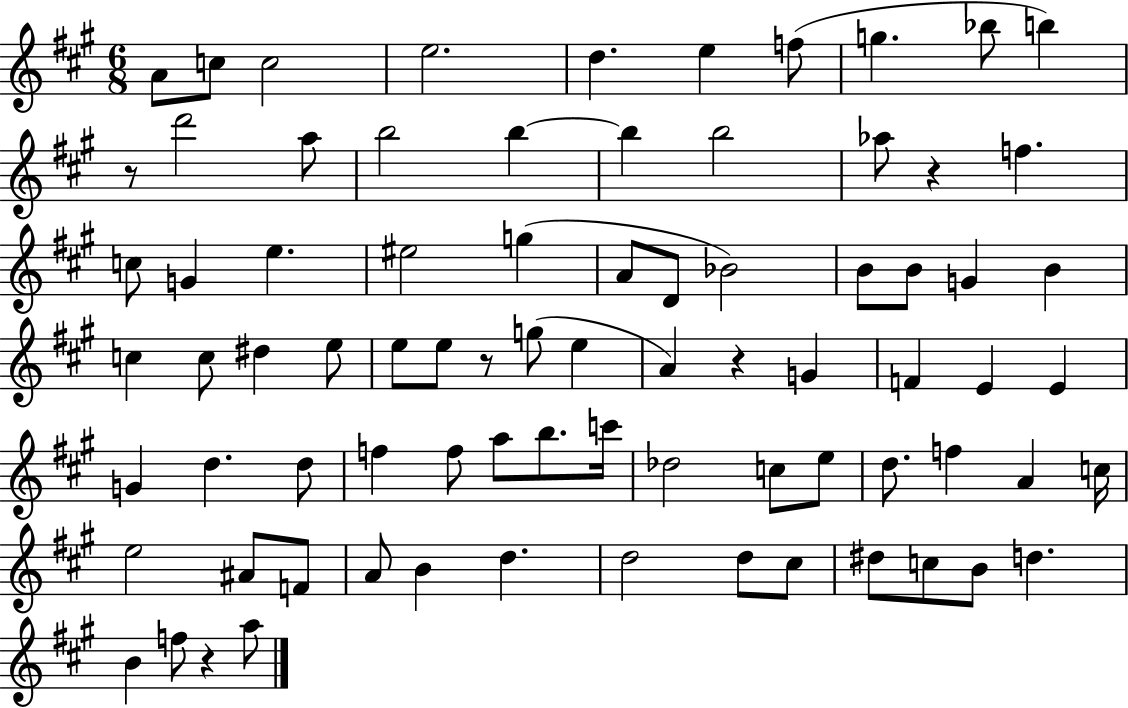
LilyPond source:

{
  \clef treble
  \numericTimeSignature
  \time 6/8
  \key a \major
  a'8 c''8 c''2 | e''2. | d''4. e''4 f''8( | g''4. bes''8 b''4) | \break r8 d'''2 a''8 | b''2 b''4~ | b''4 b''2 | aes''8 r4 f''4. | \break c''8 g'4 e''4. | eis''2 g''4( | a'8 d'8 bes'2) | b'8 b'8 g'4 b'4 | \break c''4 c''8 dis''4 e''8 | e''8 e''8 r8 g''8( e''4 | a'4) r4 g'4 | f'4 e'4 e'4 | \break g'4 d''4. d''8 | f''4 f''8 a''8 b''8. c'''16 | des''2 c''8 e''8 | d''8. f''4 a'4 c''16 | \break e''2 ais'8 f'8 | a'8 b'4 d''4. | d''2 d''8 cis''8 | dis''8 c''8 b'8 d''4. | \break b'4 f''8 r4 a''8 | \bar "|."
}